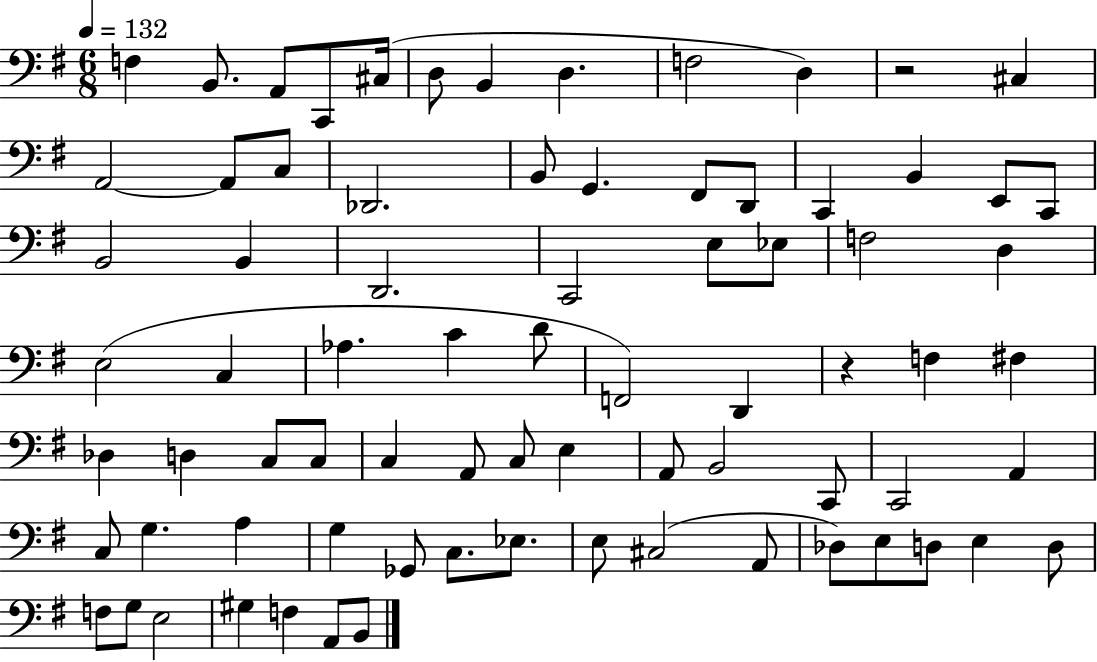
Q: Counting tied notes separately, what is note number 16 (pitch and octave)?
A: B2